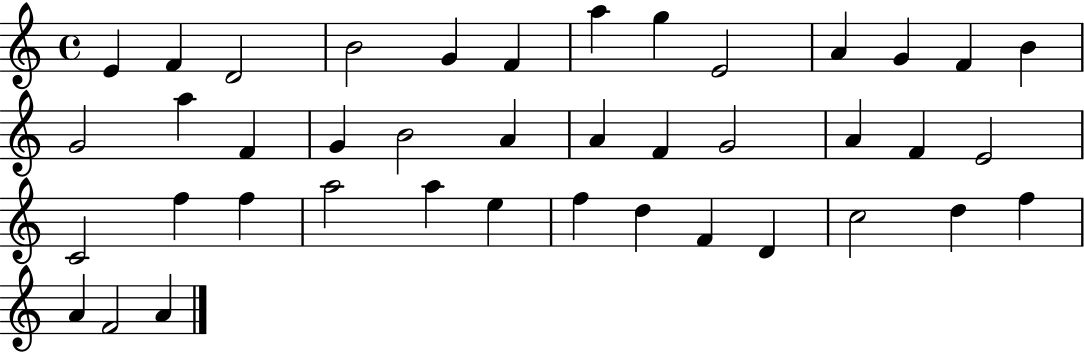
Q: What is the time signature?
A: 4/4